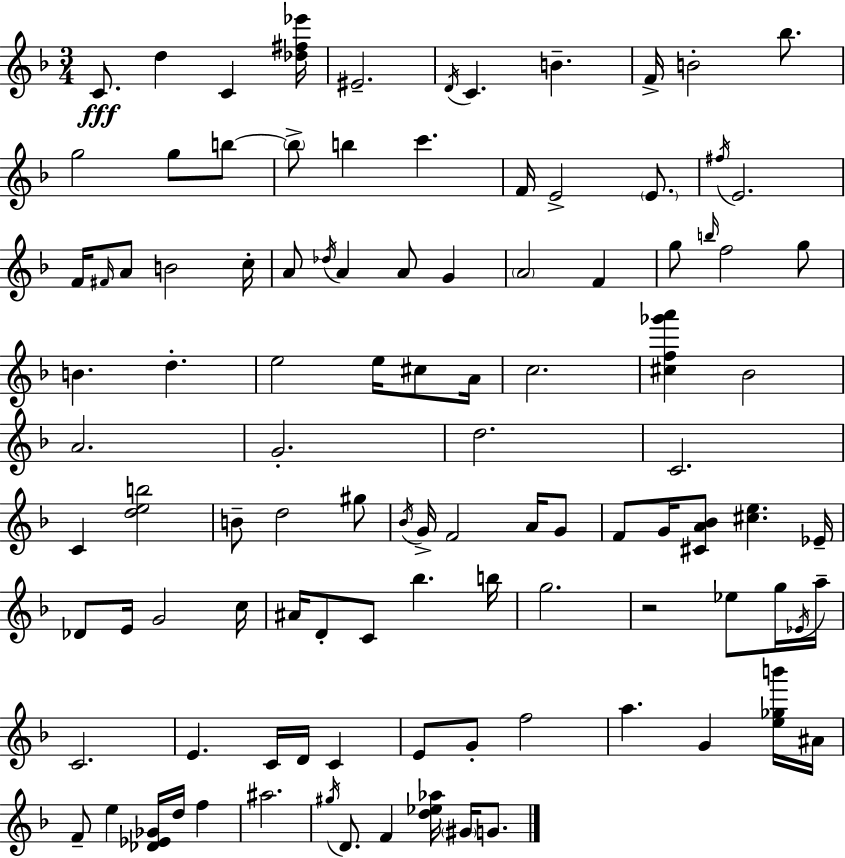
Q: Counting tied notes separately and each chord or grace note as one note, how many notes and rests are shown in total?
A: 105